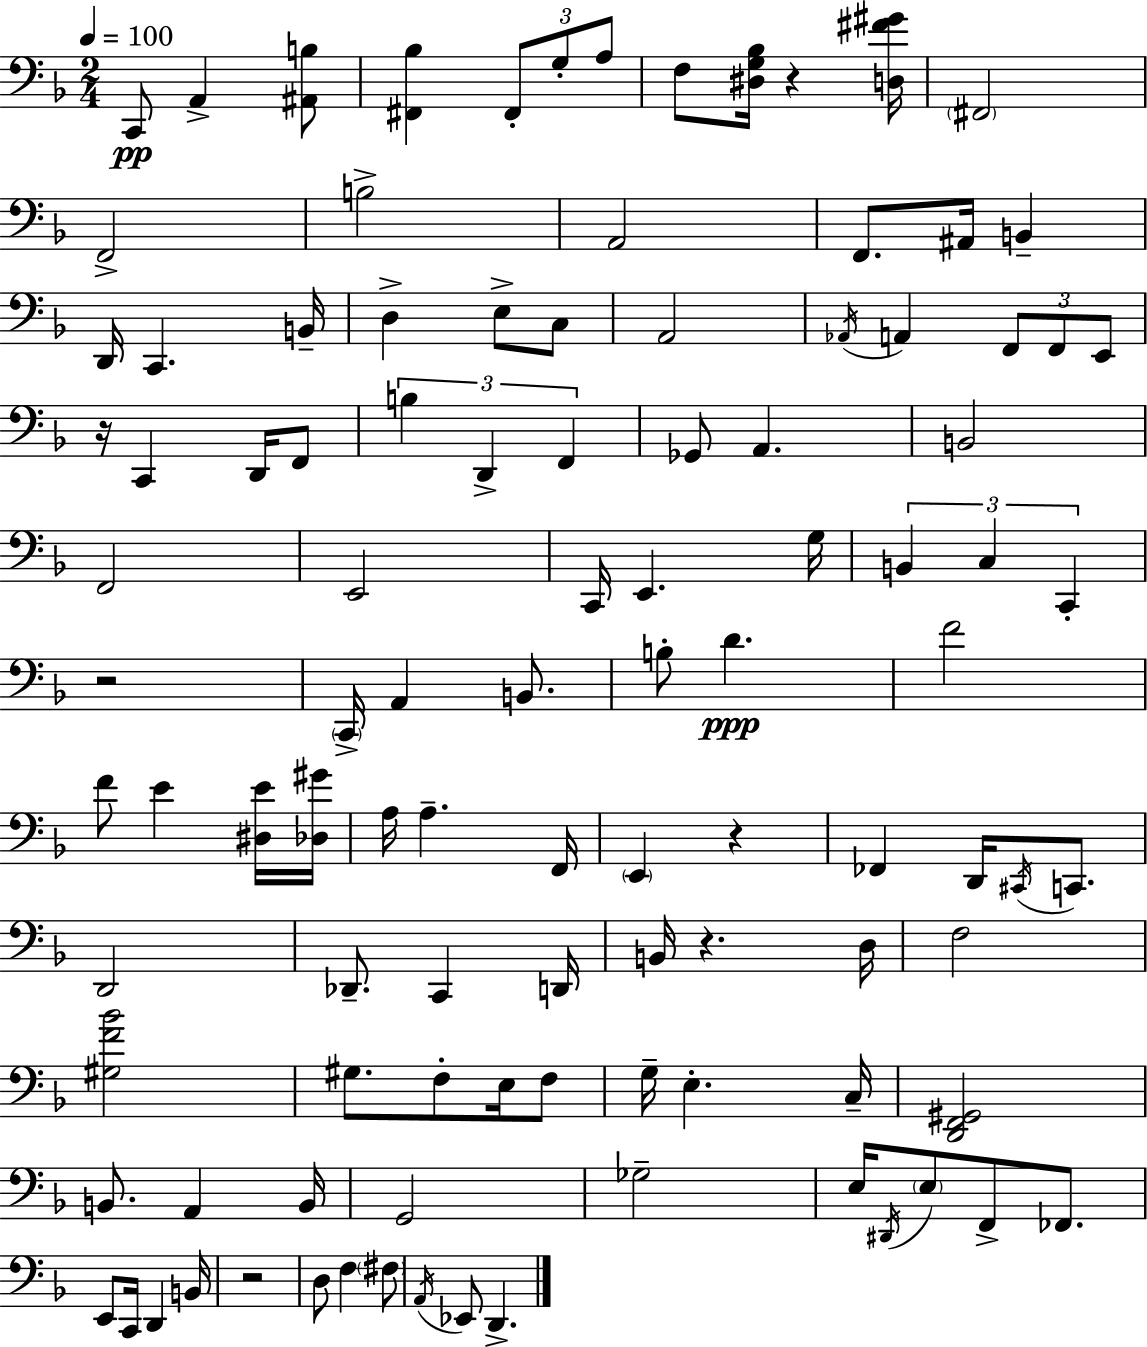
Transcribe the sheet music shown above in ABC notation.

X:1
T:
M:2/4
L:1/8
Q:1/4=100
K:F clef=bass
!pp!C,, !accent!A,,2 [^A,,=B,] | [^F,,B,]2 (3.^F,, .G, A, | F, [^D,G,B,]/2 z2 [=D,^F^G]/2 | ^F,,4 |
!accent!F,,4 | !accent!=B,4 | A,,4 | F,,3/2 ^A,,/2 !tenuto!=B,,2 |
D,,/2 C,,3 !tenuto!=B,,/2 | !accent!D,2 !accent!E, C, | A,,4 | {/_A,,/2} =A,,2 (3F,, F,, E,, |
z/2 C,,2 D,,/2 F,, | (3=B,2 !accent!D,,2 F,,2 | _G,, A,,3 | =B,,4 |
F,,4 | E,,4 | C,,/2 E,,3 G,/2 | (3=B,,2 C,2 .C,,2 |
z4 | !accent!C,,/2 A,,2 =B,,3/2 | .=B, !ppp!D3 | F4 |
F E2 [^D,E]/2 [_D,^G]/2 | A,/2 !tenuto!A,3 F,,/2 | E,,2 z2 | _F,,2 D,,/2 {/^C,,/2} =C,,3/2 |
D,,4 | !tenuto!_D,,3/2 C,,2 =D,,/2 | =B,,/2 z3 D,/2 | F,4 |
[^G,FB]4 | ^G,3/2 .F, E,/2 F, | !tenuto!G,/2 .E,3 !tenuto!C,/2 | [D,,F,,^G,,]4 |
=B,,3/2 A,,2 =B,,/2 | G,,4 | !tenuto!_G,4 | E,/2 {/^D,,/2} E, !accent!F,, _F,,3/2 |
E,, C,,/2 D,,2 =B,,/2 | z4 | D, F,2 ^F, | {/A,,/2} _E,, !accent!D,,3 |]